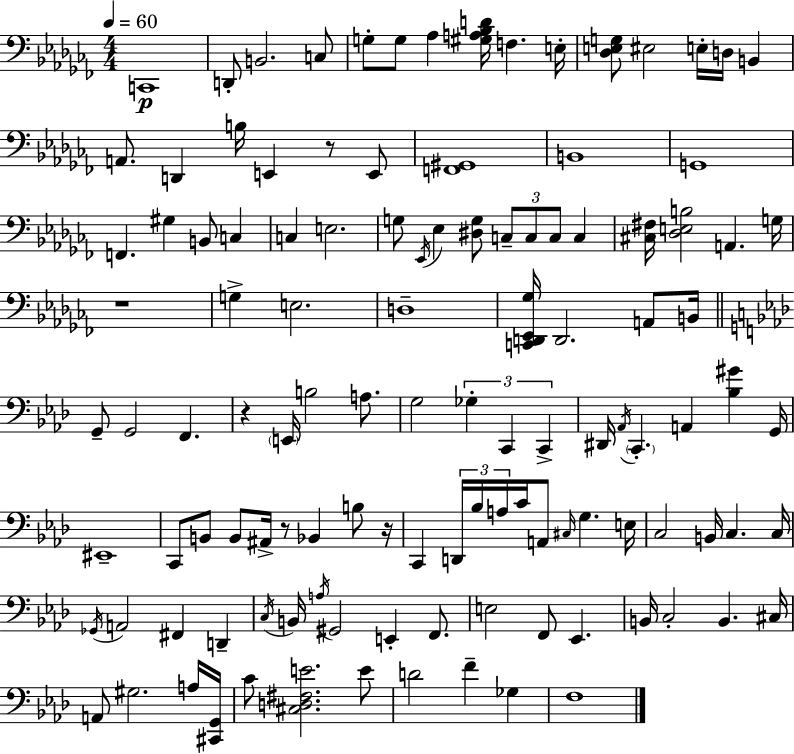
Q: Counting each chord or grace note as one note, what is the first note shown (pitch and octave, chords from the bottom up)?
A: C2